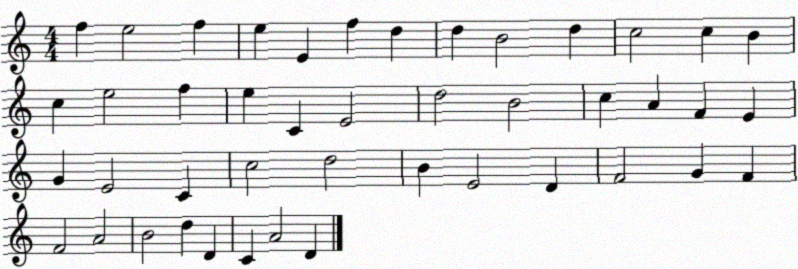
X:1
T:
M:4/4
L:1/8
K:C
f2 e4 f2 | e2 E2 f2 d2 | d2 B4 d2 | c4 c2 B2 |
c2 e4 f2 | e2 C2 E4 | d4 B4 | c2 A2 F2 E2 |
G2 E4 C2 | c4 d4 | B2 E4 D2 | F4 G2 F2 |
F4 A4 | B4 d2 D2 | C2 A4 D2 |]